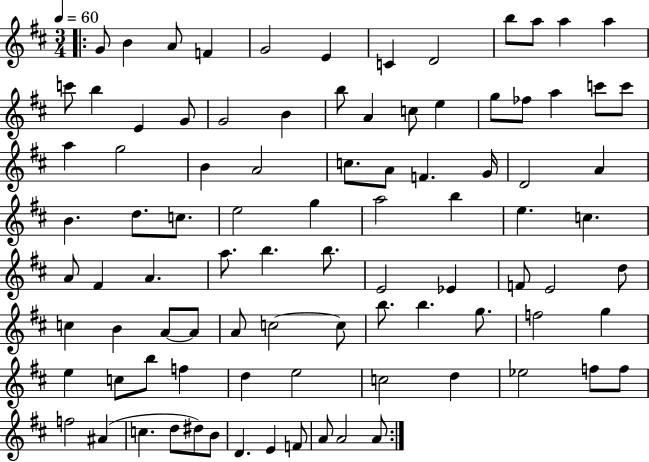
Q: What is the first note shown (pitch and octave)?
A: G4